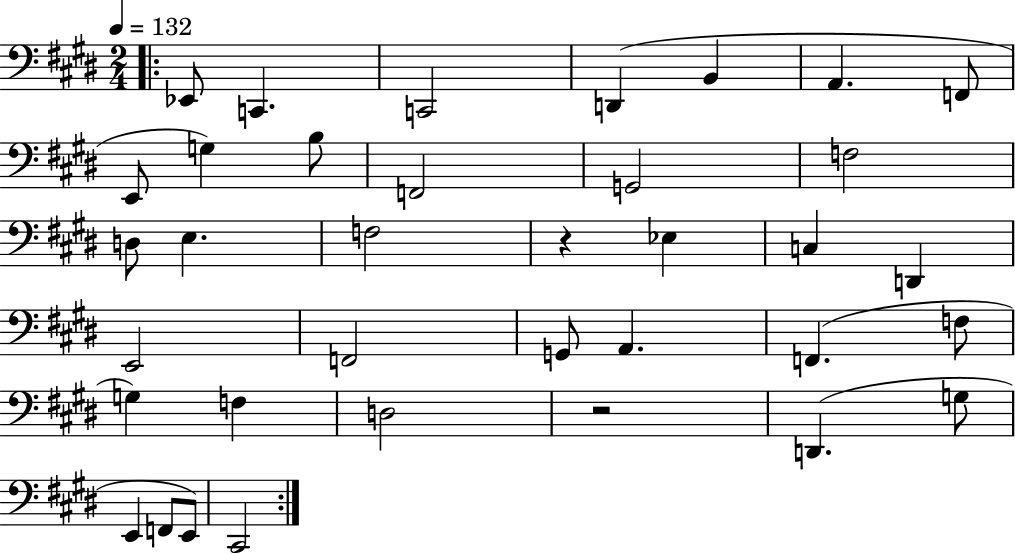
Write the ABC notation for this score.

X:1
T:
M:2/4
L:1/8
Q:1/4=132
K:E clef=bass
|: _E,, =C,,3 | =C,,4 | (=D,,2 B,,2 | A,,3 =F,, |
E,, =G,2) B, | =F,,4 | =G,,4 | =F,4 |
=D, E,3 | =F,4 | z2 _E,2 | =C,2 =D,,2 |
E,,4 | =F,,4 | =G,, A,,3 | (=F,,3 =F, |
=G,2) =F,2 | =D,4 | z4 | (=D,,3 =G, |
E,,2 =F,, E,,) | C,,4 :|